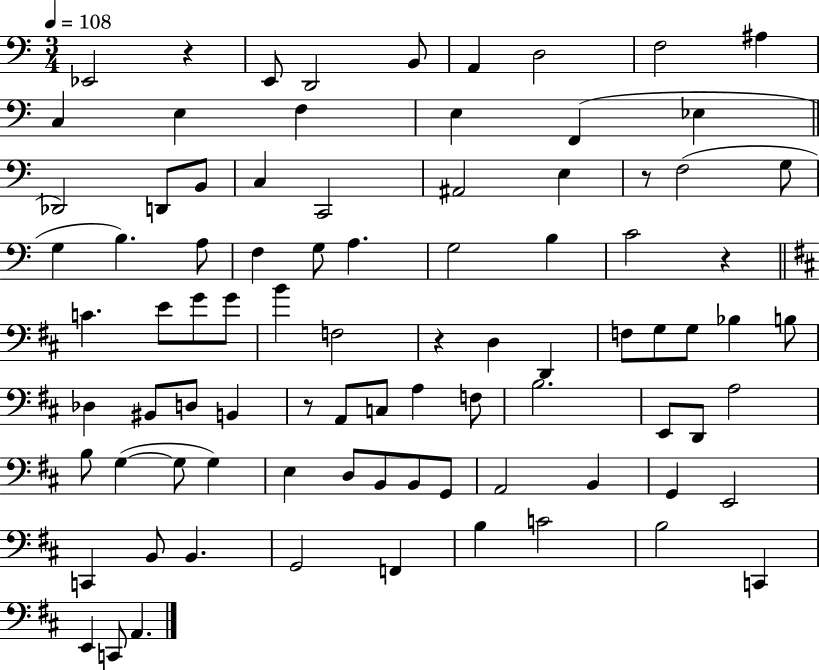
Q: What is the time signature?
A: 3/4